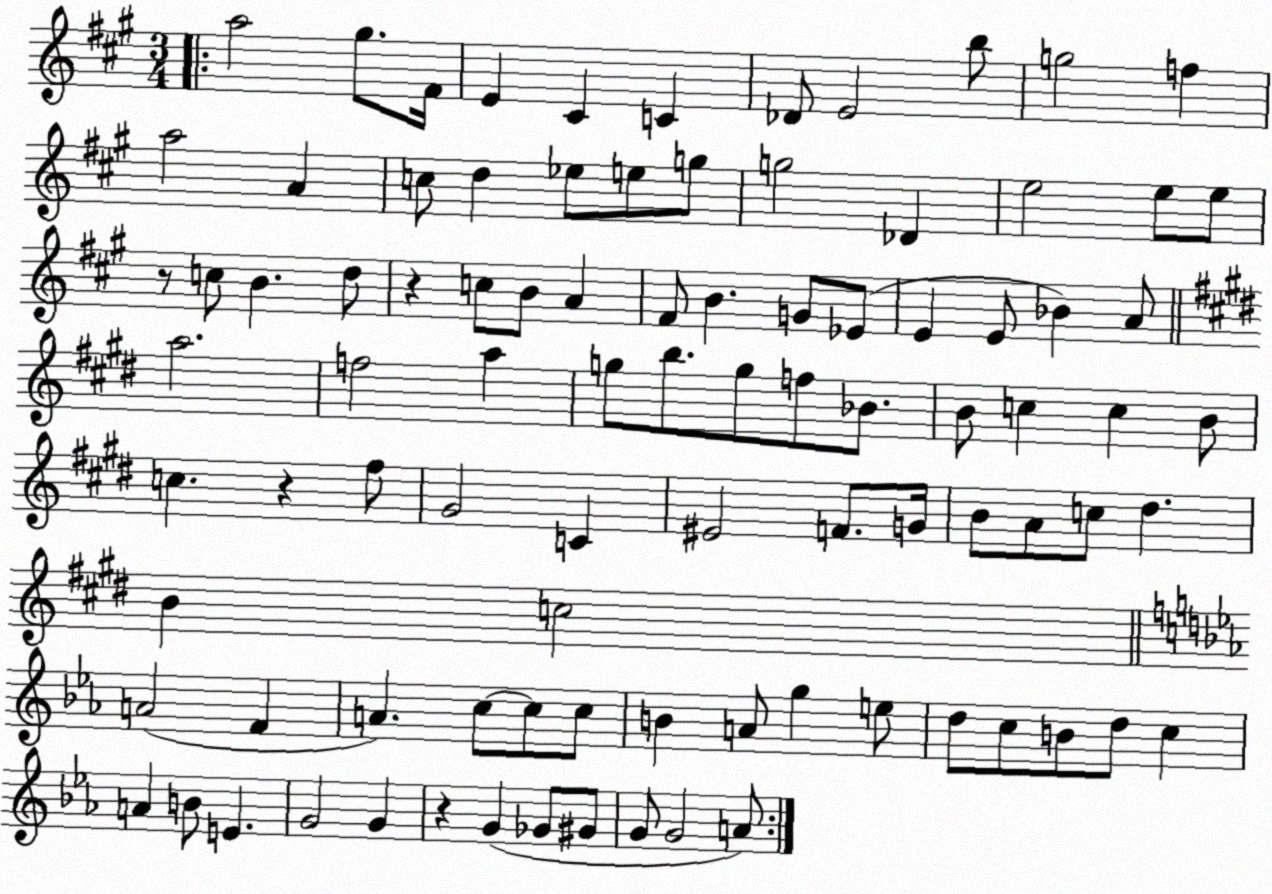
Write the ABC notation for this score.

X:1
T:
M:3/4
L:1/8
K:A
|: a4 g3/2 F/2 | E2 C2 =C2 | _D E4 b | =g4 =f2 |
a4 A2 | =c d2 _e =e =g | =g4 _D2 | e4 e e |
z =c B3 d | z2 =c B A2 | F B3 =G (_E | E2 E _B2) A ||
K:E
a6 | =f4 a2 | =g b3/2 =g =f _B3/2 | B =c2 =c2 B |
=c3 z2 f | G4 =C2 | ^E4 =F3/2 =G/2 | B A =c d3 |
B2 =c4 ||
K:Eb
(=A4 F2 | =A3) c- c c | =B2 =A g2 =e | d c =B d c2 |
=A2 =B =E3 | G4 G2 | z2 (G2 _G ^G | G G4 =A) :|